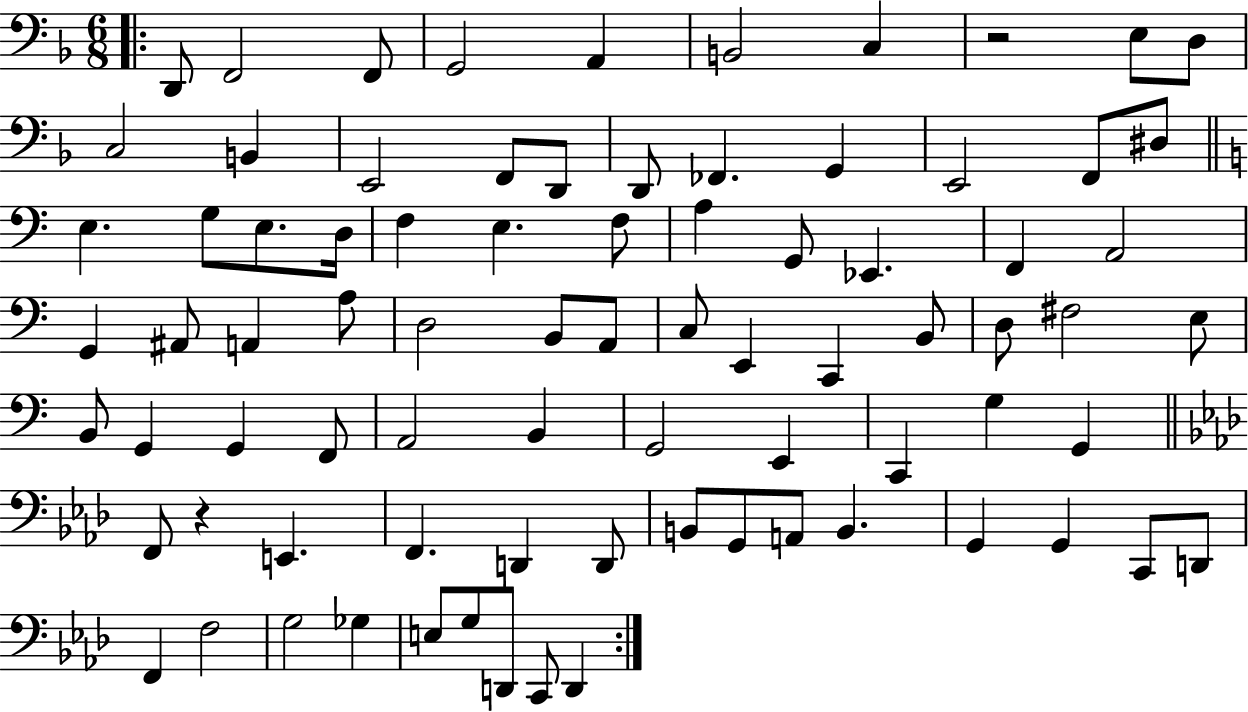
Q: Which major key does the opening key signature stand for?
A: F major